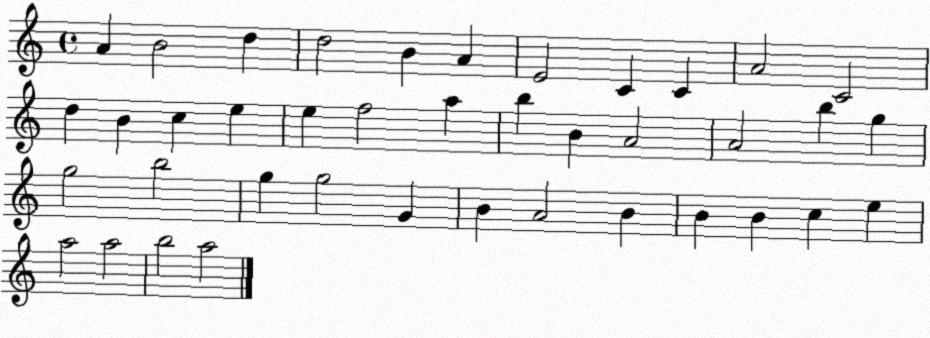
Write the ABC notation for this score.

X:1
T:
M:C
L:1/8
K:C
A2 B4 d2 | d4 B2 A2 | E4 C2 C2 | A4 C4 |
d2 B2 c2 e2 | e2 f4 a2 | b2 B2 A4 | A4 b2 g2 |
g4 b4 | g2 g4 G2 | B2 A4 B2 | B2 B2 c2 e2 |
a4 a4 | b4 a4 |]